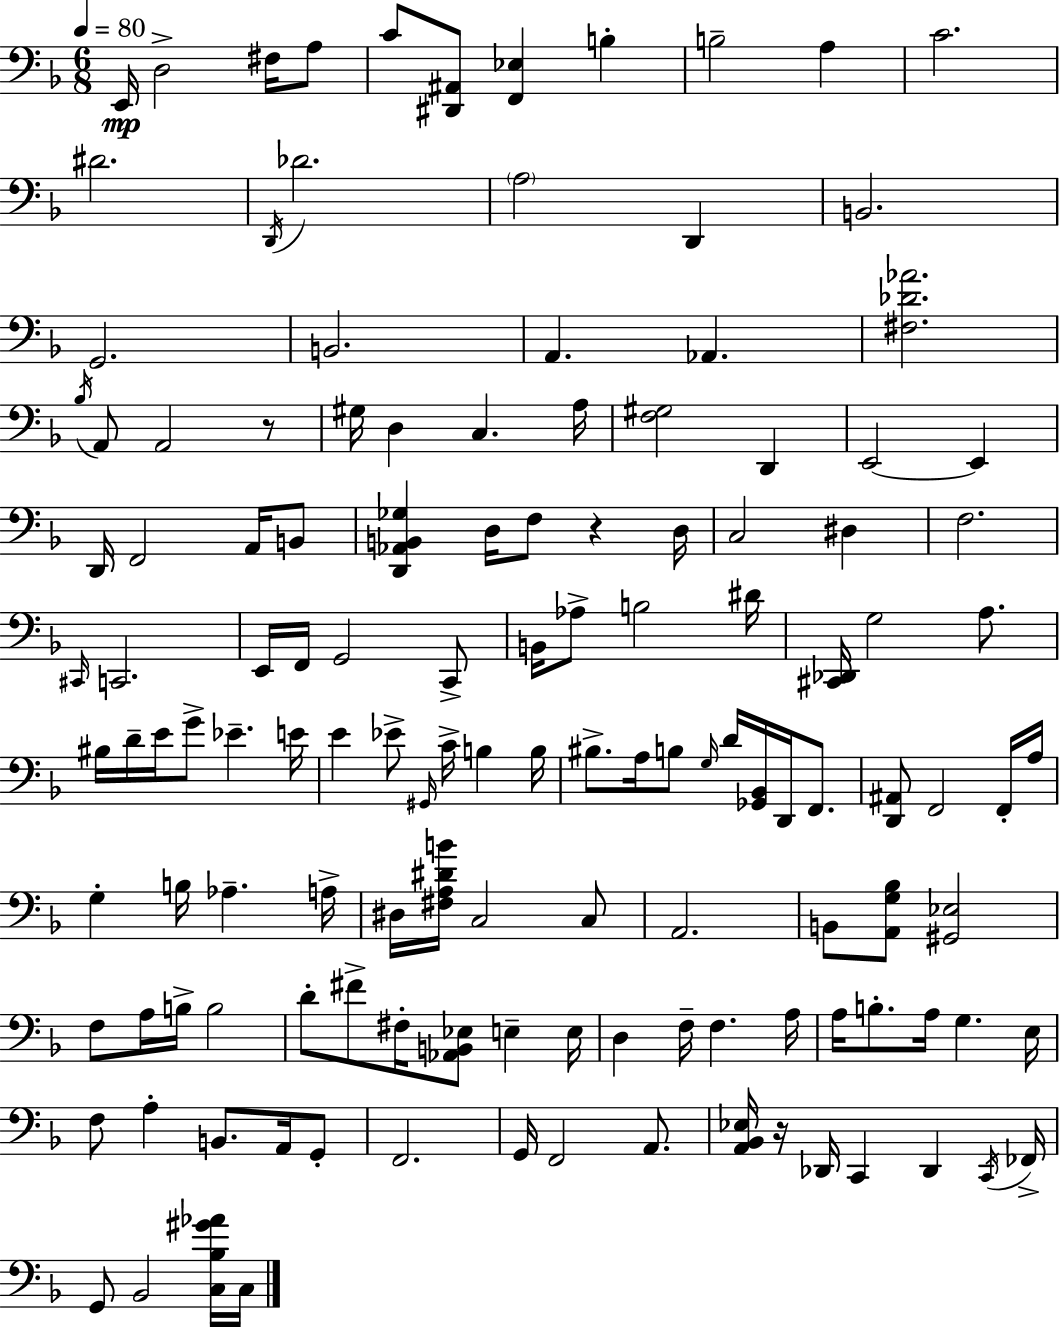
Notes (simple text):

E2/s D3/h F#3/s A3/e C4/e [D#2,A#2]/e [F2,Eb3]/q B3/q B3/h A3/q C4/h. D#4/h. {D2/s} Db4/h. A3/h D2/q B2/h. G2/h. B2/h. A2/q. Ab2/q. [F#3,Db4,Ab4]/h. {Bb3/s} A2/e A2/h R/e G#3/s D3/q C3/q. A3/s [F3,G#3]/h D2/q E2/h E2/q D2/s F2/h A2/s B2/e [D2,Ab2,B2,Gb3]/q D3/s F3/e R/q D3/s C3/h D#3/q F3/h. {C#2/s} C2/h. E2/s F2/s G2/h C2/e B2/s Ab3/e B3/h D#4/s [C#2,Db2]/s G3/h A3/e. B#3/s D4/s E4/s G4/e Eb4/q. E4/s E4/q Eb4/e {G#2/s} C4/s B3/q B3/s B#3/e. A3/s B3/e {G3/s} D4/s [Gb2,Bb2]/s D2/s F2/e. [D2,A#2]/e F2/h F2/s A3/s G3/q B3/s Ab3/q. A3/s D#3/s [F#3,A3,D#4,B4]/s C3/h C3/e A2/h. B2/e [A2,G3,Bb3]/e [G#2,Eb3]/h F3/e A3/s B3/s B3/h D4/e F#4/e F#3/s [Ab2,B2,Eb3]/e E3/q E3/s D3/q F3/s F3/q. A3/s A3/s B3/e. A3/s G3/q. E3/s F3/e A3/q B2/e. A2/s G2/e F2/h. G2/s F2/h A2/e. [A2,Bb2,Eb3]/s R/s Db2/s C2/q Db2/q {C2/s} Fb2/s G2/e Bb2/h [C3,Bb3,G#4,Ab4]/s C3/s